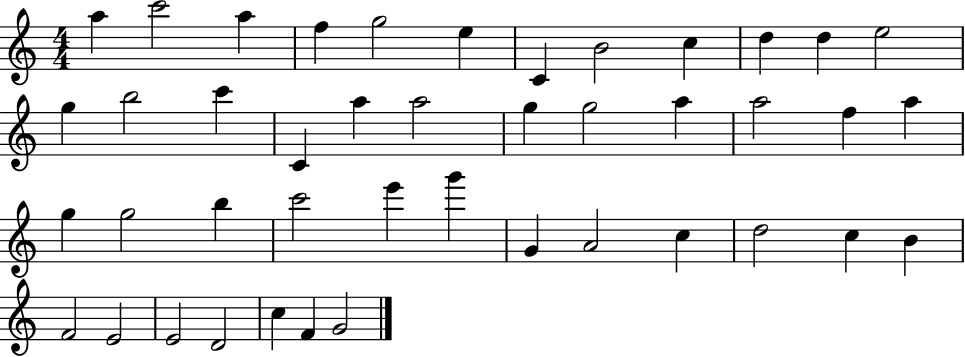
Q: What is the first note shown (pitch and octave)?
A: A5